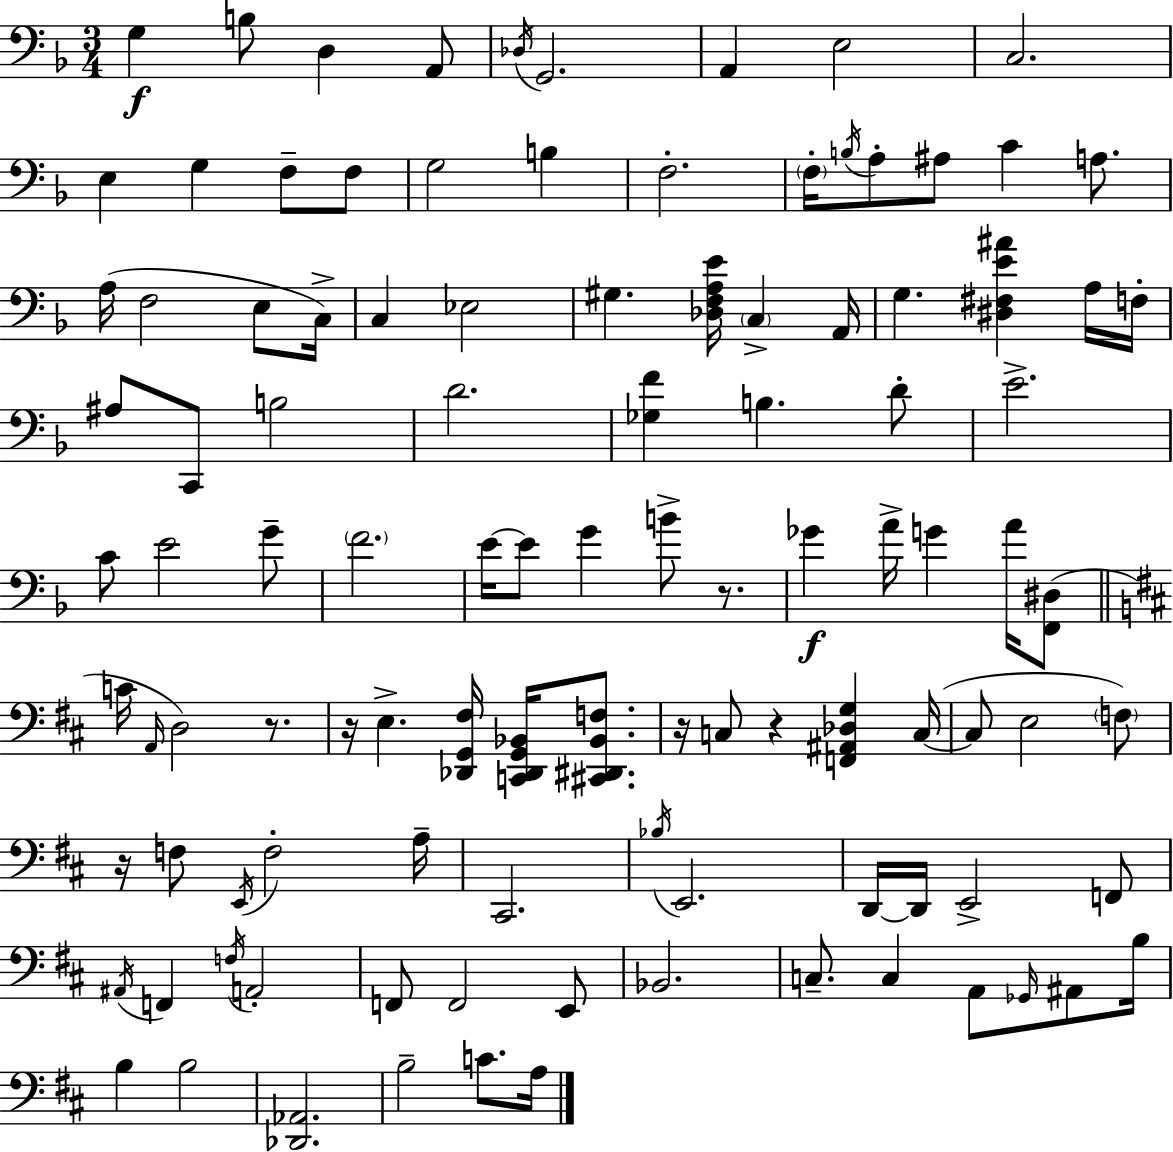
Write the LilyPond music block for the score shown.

{
  \clef bass
  \numericTimeSignature
  \time 3/4
  \key f \major
  g4\f b8 d4 a,8 | \acciaccatura { des16 } g,2. | a,4 e2 | c2. | \break e4 g4 f8-- f8 | g2 b4 | f2.-. | \parenthesize f16-. \acciaccatura { b16 } a8-. ais8 c'4 a8. | \break a16( f2 e8 c16->) | c4 ees2 | gis4. <des f a e'>16 \parenthesize c4-> a,16 | g4. <dis fis e' ais'>4 a16 f16-. | \break ais8 c,8 b2 | d'2. | <ges f'>4 b4. d'8-. | e'2.-> | \break c'8 e'2 g'8-- | \parenthesize f'2. | e'16~ e'8 g'4 b'8-> r8. | ges'4\f a'16-> g'4 a'16 <f, dis>8( | \break \bar "||" \break \key d \major c'16 \grace { a,16 }) d2 r8. | r16 e4.-> <des, g, fis>16 <c, des, g, bes,>16 <cis, dis, bes, f>8. | r16 c8 r4 <f, ais, des g>4 c16~( | c8 e2 \parenthesize f8) | \break r16 f8 \acciaccatura { e,16 } f2-. a16-- | cis,2. | \acciaccatura { bes16 } e,2. | d,16~ d,16 e,2-> f,8 | \break \acciaccatura { ais,16 } f,4 \acciaccatura { f16 } a,2-. | f,8 f,2 e,8 | bes,2. | c8.-- c4 a,8 \grace { ges,16 } ais,8 b16 | \break b4 b2 | <des, aes,>2. | b2-- c'8. a16 | \bar "|."
}